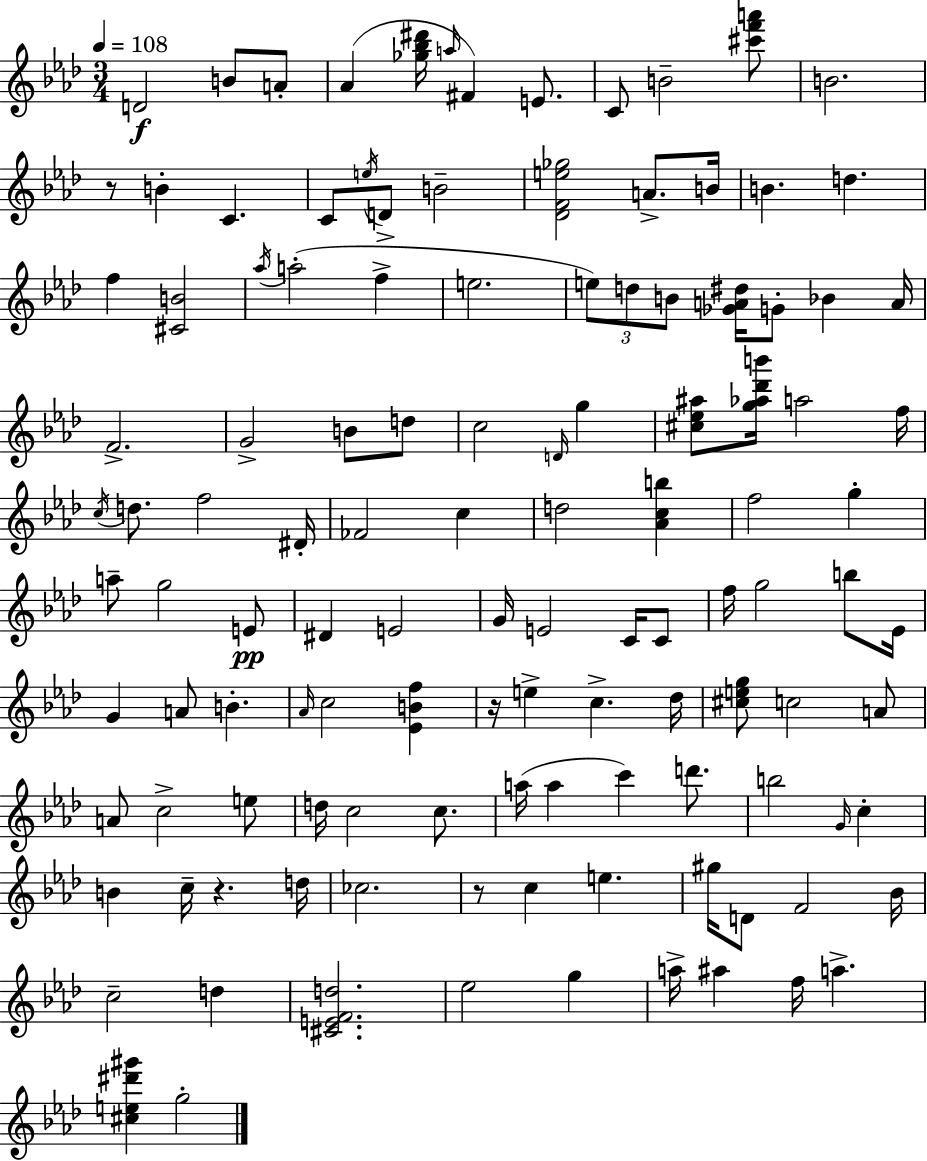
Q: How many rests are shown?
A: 4